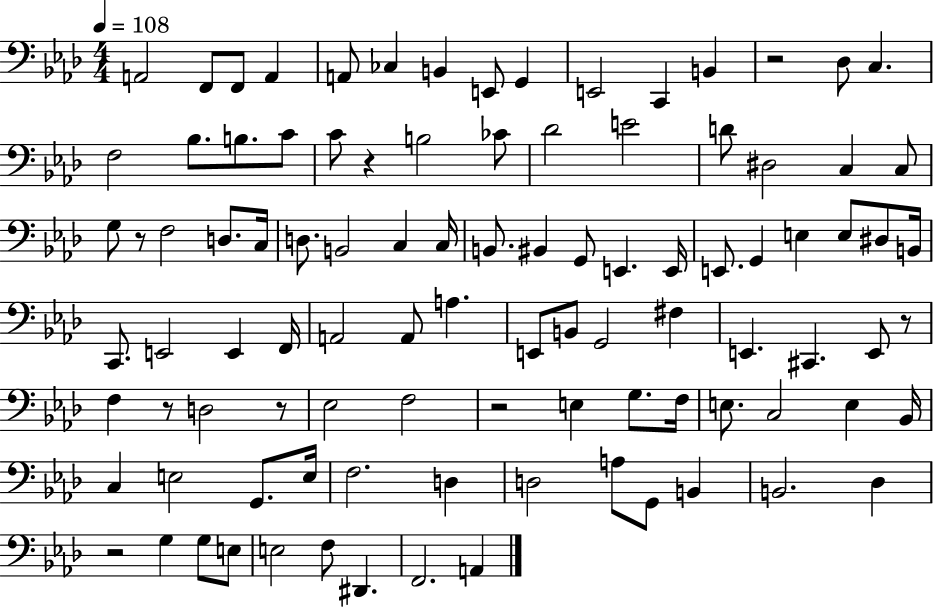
A2/h F2/e F2/e A2/q A2/e Cb3/q B2/q E2/e G2/q E2/h C2/q B2/q R/h Db3/e C3/q. F3/h Bb3/e. B3/e. C4/e C4/e R/q B3/h Cb4/e Db4/h E4/h D4/e D#3/h C3/q C3/e G3/e R/e F3/h D3/e. C3/s D3/e. B2/h C3/q C3/s B2/e. B#2/q G2/e E2/q. E2/s E2/e. G2/q E3/q E3/e D#3/e B2/s C2/e. E2/h E2/q F2/s A2/h A2/e A3/q. E2/e B2/e G2/h F#3/q E2/q. C#2/q. E2/e R/e F3/q R/e D3/h R/e Eb3/h F3/h R/h E3/q G3/e. F3/s E3/e. C3/h E3/q Bb2/s C3/q E3/h G2/e. E3/s F3/h. D3/q D3/h A3/e G2/e B2/q B2/h. Db3/q R/h G3/q G3/e E3/e E3/h F3/e D#2/q. F2/h. A2/q